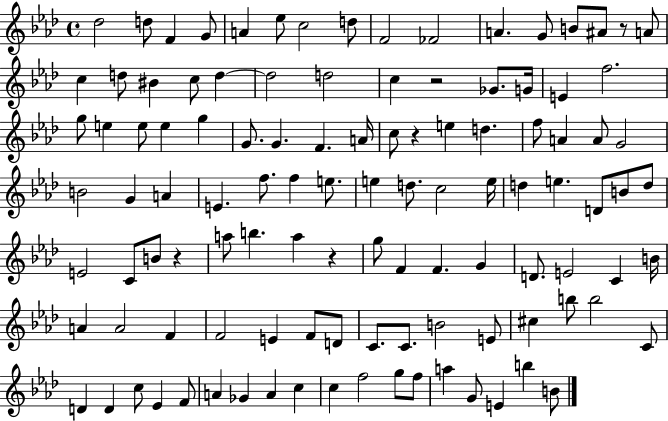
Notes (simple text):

Db5/h D5/e F4/q G4/e A4/q Eb5/e C5/h D5/e F4/h Fb4/h A4/q. G4/e B4/e A#4/e R/e A4/e C5/q D5/e B#4/q C5/e D5/q D5/h D5/h C5/q R/h Gb4/e. G4/s E4/q F5/h. G5/e E5/q E5/e E5/q G5/q G4/e. G4/q. F4/q. A4/s C5/e R/q E5/q D5/q. F5/e A4/q A4/e G4/h B4/h G4/q A4/q E4/q. F5/e. F5/q E5/e. E5/q D5/e. C5/h E5/s D5/q E5/q. D4/e B4/e D5/e E4/h C4/e B4/e R/q A5/e B5/q. A5/q R/q G5/e F4/q F4/q. G4/q D4/e. E4/h C4/q B4/s A4/q A4/h F4/q F4/h E4/q F4/e D4/e C4/e. C4/e. B4/h E4/e C#5/q B5/e B5/h C4/e D4/q D4/q C5/e Eb4/q F4/e A4/q Gb4/q A4/q C5/q C5/q F5/h G5/e F5/e A5/q G4/e E4/q B5/q B4/e